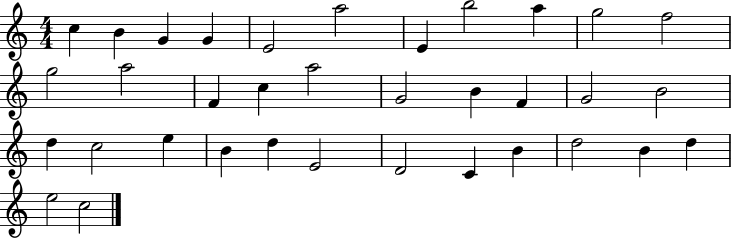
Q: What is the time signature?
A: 4/4